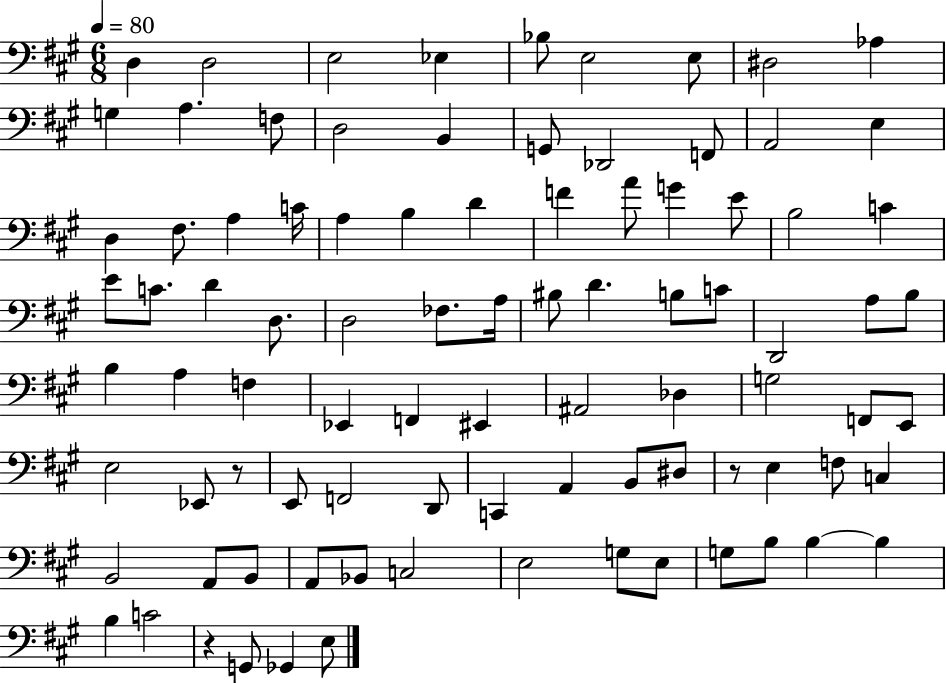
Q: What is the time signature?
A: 6/8